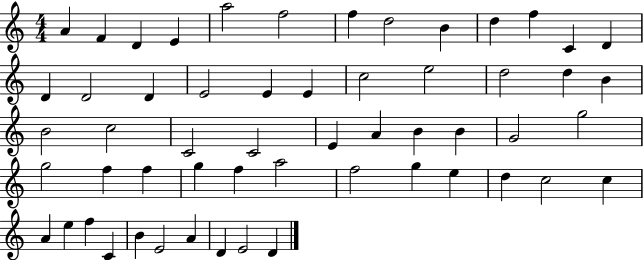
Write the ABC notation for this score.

X:1
T:
M:4/4
L:1/8
K:C
A2 F2 D2 E2 | a4 f4 | f2 d4 B2 | d2 f2 C2 D2 |
D2 D4 D2 | E4 E2 E2 | c4 e4 | d4 d2 B2 |
B4 c4 | C4 C4 | E2 A2 B2 B2 | G4 g4 |
g4 f2 f2 | g2 f2 a4 | f4 g2 e2 | d2 c4 c2 |
A2 e2 f2 C2 | B2 E4 A2 | D2 E4 D2 |]